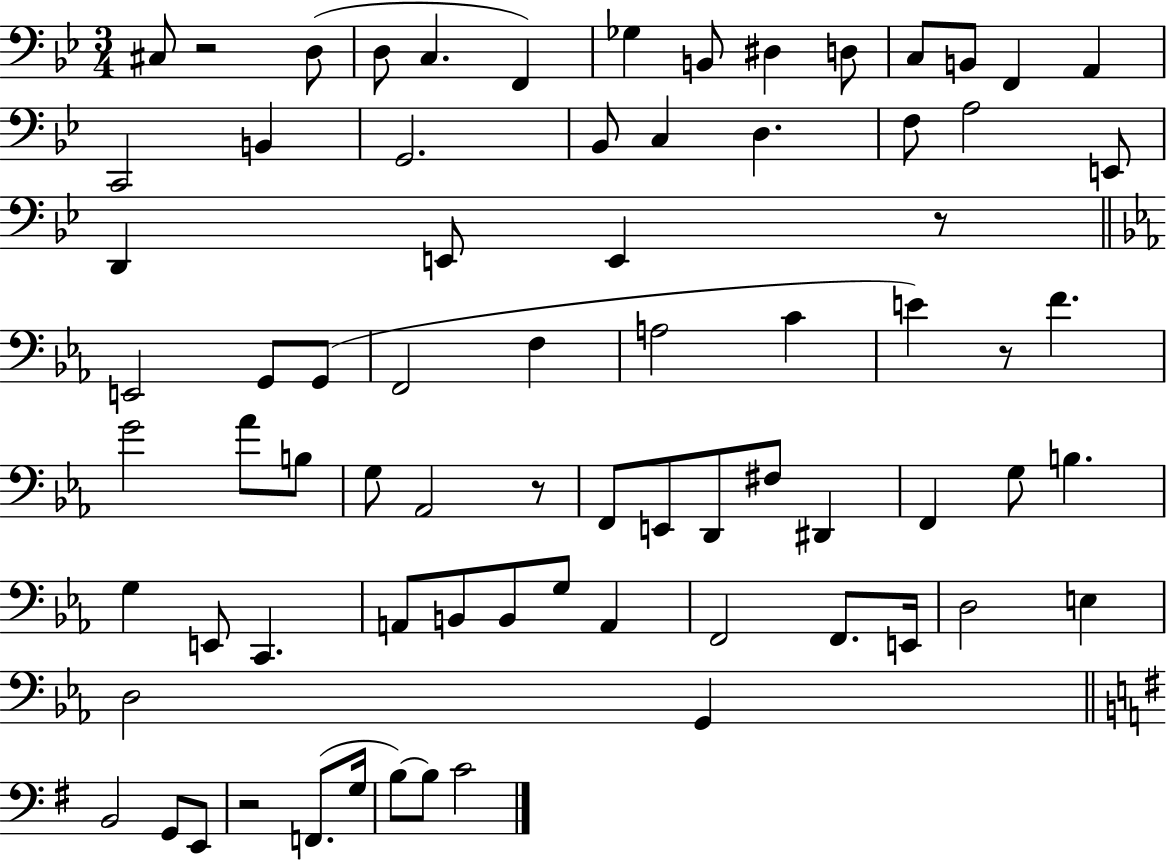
X:1
T:
M:3/4
L:1/8
K:Bb clef=bass
^C, z4 (D, | D, C,3 F,,2) | _G,2 =B,, ^D,2 =D, | C, =B,, F,,2 A,,2 |
C,,4 =B,,2 | G,,6 | B,, C,2 D,3 | F, A,4 =E,, |
D,,2 =E,, =E,,2 z ||
K:Cm clef=bass
=E,,4 G,, (G,, | F,,4 F,2 | =A,4 C2 | =E2) z F3 |
G4 A =B, | G, A,,4 z | F,, =E,, D,, ^F, ^D,,2 | F,,2 G, =B,3 |
G,2 =E,, C,,3 | =A,, =B,, =B,, G, =A,,2 | F,,4 F,,3/2 =E,,/2 | D,4 =E,2 |
D,4 G,,2 ||
K:G clef=bass
B,,4 G,, E,, | z4 (=F,,3/2 G,/2 | B,-) B, C4 |]